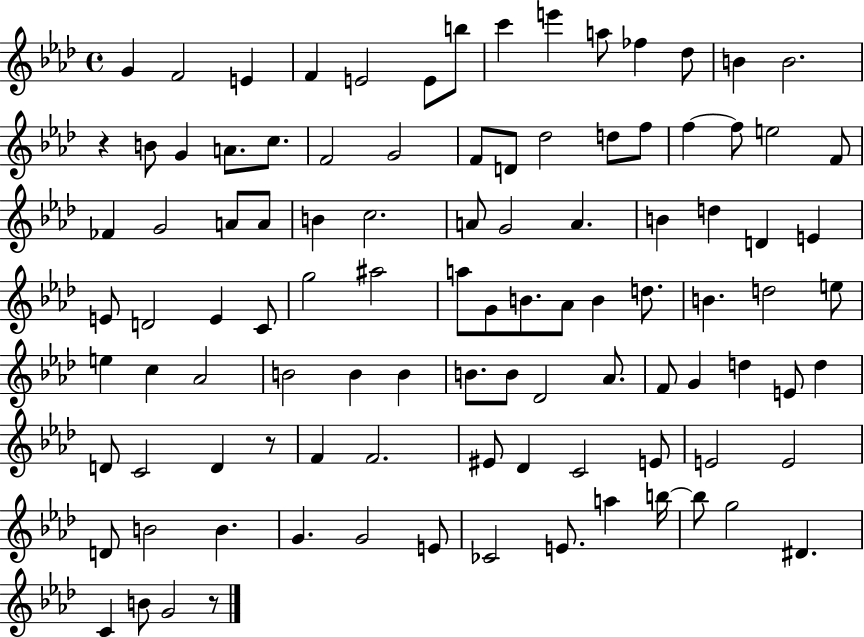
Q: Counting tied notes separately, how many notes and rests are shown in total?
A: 102